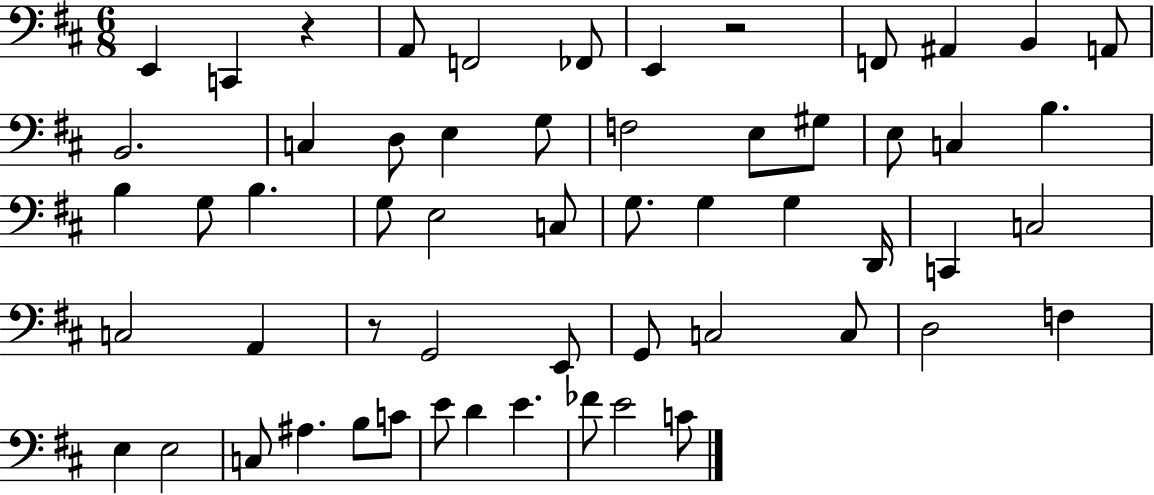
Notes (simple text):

E2/q C2/q R/q A2/e F2/h Fb2/e E2/q R/h F2/e A#2/q B2/q A2/e B2/h. C3/q D3/e E3/q G3/e F3/h E3/e G#3/e E3/e C3/q B3/q. B3/q G3/e B3/q. G3/e E3/h C3/e G3/e. G3/q G3/q D2/s C2/q C3/h C3/h A2/q R/e G2/h E2/e G2/e C3/h C3/e D3/h F3/q E3/q E3/h C3/e A#3/q. B3/e C4/e E4/e D4/q E4/q. Fb4/e E4/h C4/e